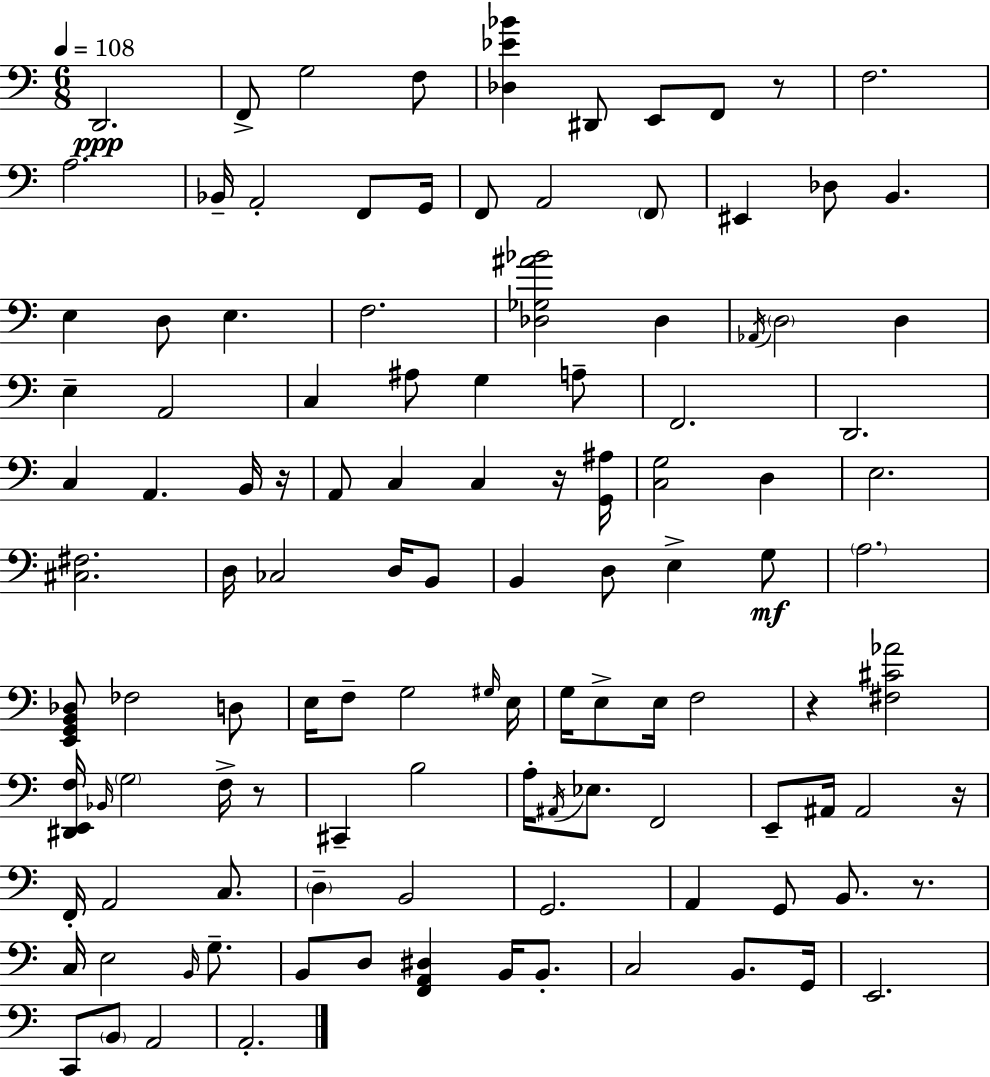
{
  \clef bass
  \numericTimeSignature
  \time 6/8
  \key a \minor
  \tempo 4 = 108
  d,2.\ppp | f,8-> g2 f8 | <des ees' bes'>4 dis,8 e,8 f,8 r8 | f2. | \break a2. | bes,16-- a,2-. f,8 g,16 | f,8 a,2 \parenthesize f,8 | eis,4 des8 b,4. | \break e4 d8 e4. | f2. | <des ges ais' bes'>2 des4 | \acciaccatura { aes,16 } \parenthesize d2 d4 | \break e4-- a,2 | c4 ais8 g4 a8-- | f,2. | d,2. | \break c4 a,4. b,16 r16 | a,8 c4 c4 r16 <g, ais>16 | <c g>2 d4 | e2. | \break <cis fis>2. | d16 ces2 d16 b,8 | b,4 d8 e4-> g8\mf | \parenthesize a2. | \break <e, g, b, des>8 fes2 d8 | e16 f8-- g2 \grace { gis16 } e16 | g16 e8-> e16 f2 | r4 <fis cis' aes'>2 | \break <dis, e, f>16 \grace { bes,16 } \parenthesize g2 f16-> r8 | cis,4-- b2 | a16-. \acciaccatura { ais,16 } ees8. f,2 | e,8-- ais,16 ais,2 r16 | \break f,16-. a,2 c8. | \parenthesize d4-- b,2 | g,2. | a,4 g,8 b,8. r8. | \break c16 e2 \grace { b,16 } g8.-- | b,8 d8 <f, a, dis>4 b,16 b,8.-. | c2 b,8. g,16 | e,2. | \break c,8 \parenthesize b,8 a,2 | a,2.-. | \bar "|."
}